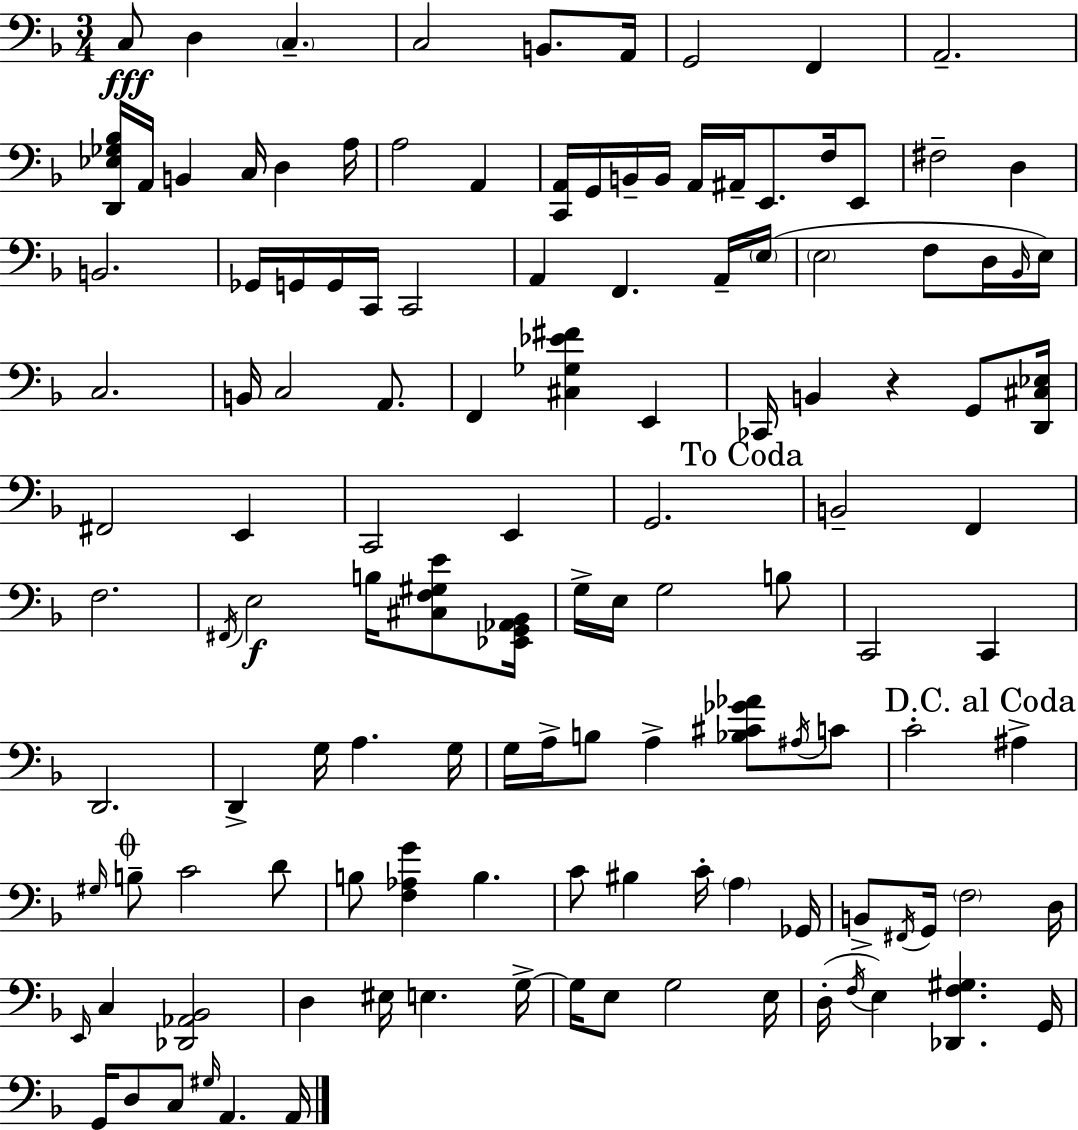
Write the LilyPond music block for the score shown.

{
  \clef bass
  \numericTimeSignature
  \time 3/4
  \key f \major
  c8\fff d4 \parenthesize c4.-- | c2 b,8. a,16 | g,2 f,4 | a,2.-- | \break <d, ees ges bes>16 a,16 b,4 c16 d4 a16 | a2 a,4 | <c, a,>16 g,16 b,16-- b,16 a,16 ais,16-- e,8. f16 e,8 | fis2-- d4 | \break b,2. | ges,16 g,16 g,16 c,16 c,2 | a,4 f,4. a,16-- \parenthesize e16( | \parenthesize e2 f8 d16 \grace { bes,16 }) e16 | \break c2. | b,16 c2 a,8. | f,4 <cis ges ees' fis'>4 e,4 | ces,16 b,4 r4 g,8 <d, cis ees>16 | \break fis,2 e,4 | c,2 e,4 | g,2. | \once \override Score.RehearsalMark.break-visibility = #begin-of-line-invisible \once \override Score.RehearsalMark.self-alignment-X = #RIGHT \mark "To Coda" b,2-- f,4 | \break f2. | \acciaccatura { fis,16 }\f e2 b16 <cis f gis e'>8 <ees, g, aes, bes,>16 | g16-> e16 g2 b8 | c,2 c,4 | \break d,2. | d,4-> g16 a4. g16 | g16 a16-> b8 a4-> <bes cis' ges' aes'>8 \acciaccatura { ais16 } c'8 | c'2-. ais4-> | \break \once \override Score.RehearsalMark.break-visibility = #begin-of-line-invisible \once \override Score.RehearsalMark.self-alignment-X = #RIGHT \mark "D.C. al Coda" \grace { gis16 } <>^\markup { \musicglyph "scripts.coda" } b8-- c'2 d'8 | b8 <f aes g'>4 b4. | c'8 bis4 c'16-. \parenthesize a4 ges,16 | b,8-> \acciaccatura { fis,16 } g,16 \parenthesize f2 d16 | \break \grace { e,16 } c4 <des, aes, bes,>2 | d4 eis16 e4. g16->~ | g16 e8 g2 e16 | d16-.( \acciaccatura { f16 } e4) <des, f gis>4. g,16 | \break g,16 d8 c8 \grace { gis16 } a,4. a,16 | \bar "|."
}